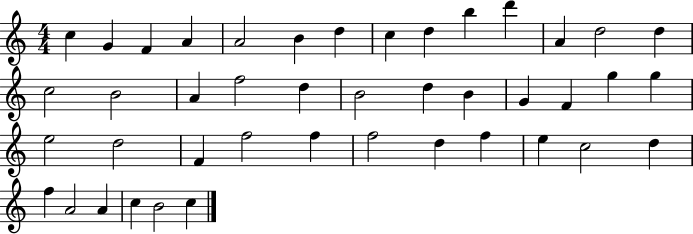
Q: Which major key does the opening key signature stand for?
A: C major